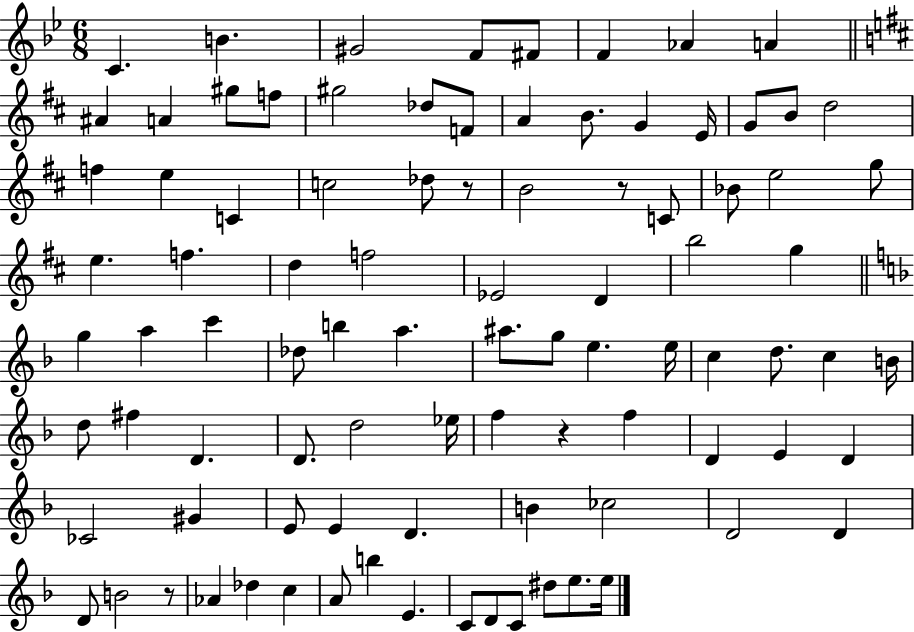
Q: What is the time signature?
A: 6/8